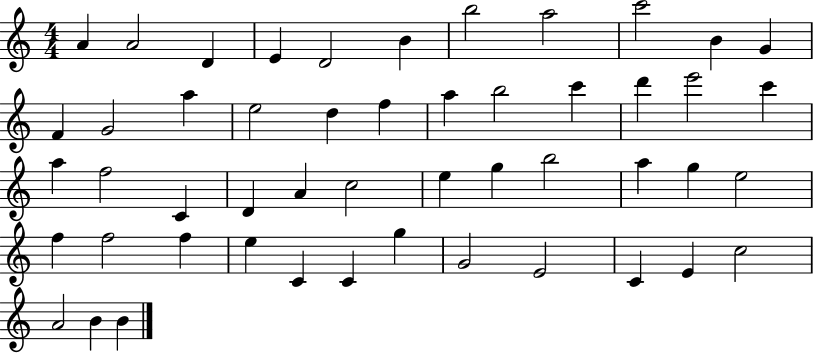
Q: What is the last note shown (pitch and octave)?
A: B4